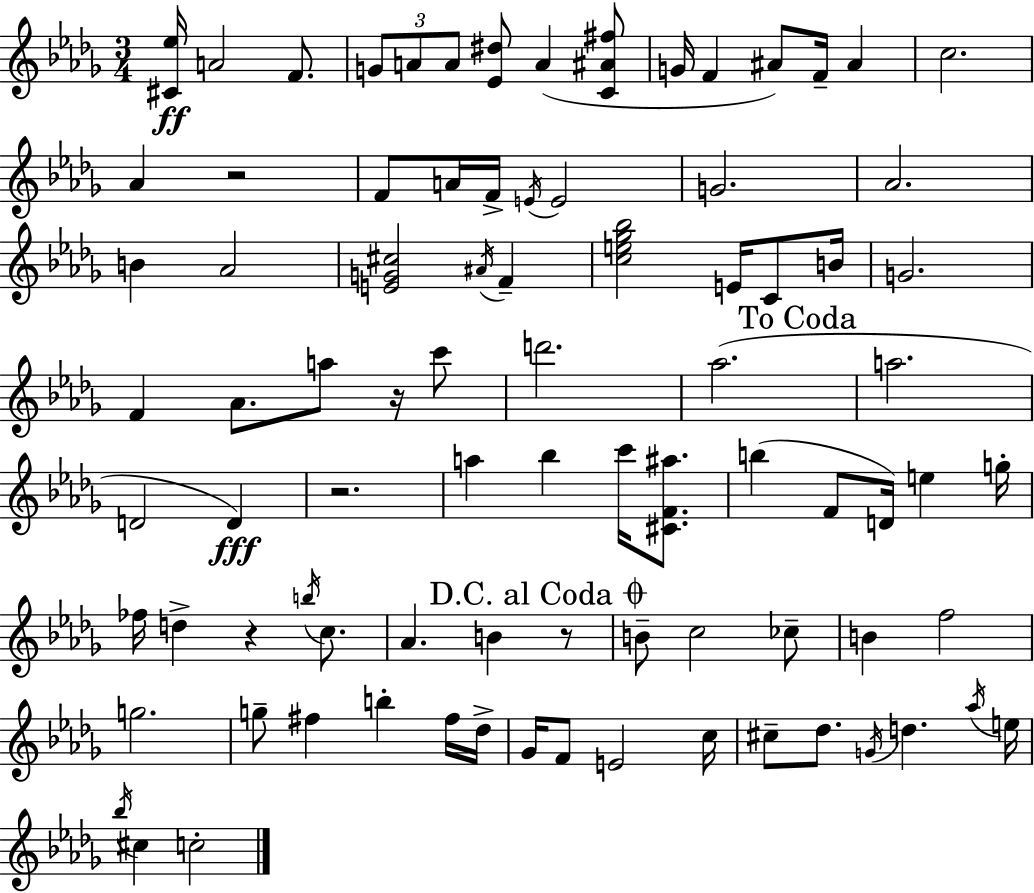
X:1
T:
M:3/4
L:1/8
K:Bbm
!ff![^Ce]/2 =A4 F3/2 | (3=G =A =A [E^d] (=A2 [C^A^f] | =G/2 F2 ^A) !tenuto!F/2 ^A2 | c6 |
A2 z4 | F =A/2 !accent!F/2 {/=E/2} =E4 | =G6 | A6 |
=B2 A4 | [=E=G^c]4 {/^A/2} !tenuto!F2 | [c=egb]4 =E/2 C =B/2 | =G6 |
F2 A3/2 =a z/2 c' | =d'6 | (a6 "^To Coda"| =a6 |
=D4 !fff!=D2) | z6 | =a2 b2 c'/2 [^CF^a]3/2 | (=b2 F =D/2) =e2 .=g/2 |
_f/2 !accent!=d2 z2 {/=b/2} c3/2 | A3 =B2 z "^D.C. al Coda"| !coda!!tenuto!=B c4 !tenuto!_c | =B2 f4 |
=g6 | !tenuto!=g ^f2 .=b2 ^f/2 !accent!d/2 | G/2 F =E4 c/2 | !tenuto!^c d3/2 {/=G/2} =d3 {/a/2} =e/2 |
{/b/2} ^c2 .=c4 |]